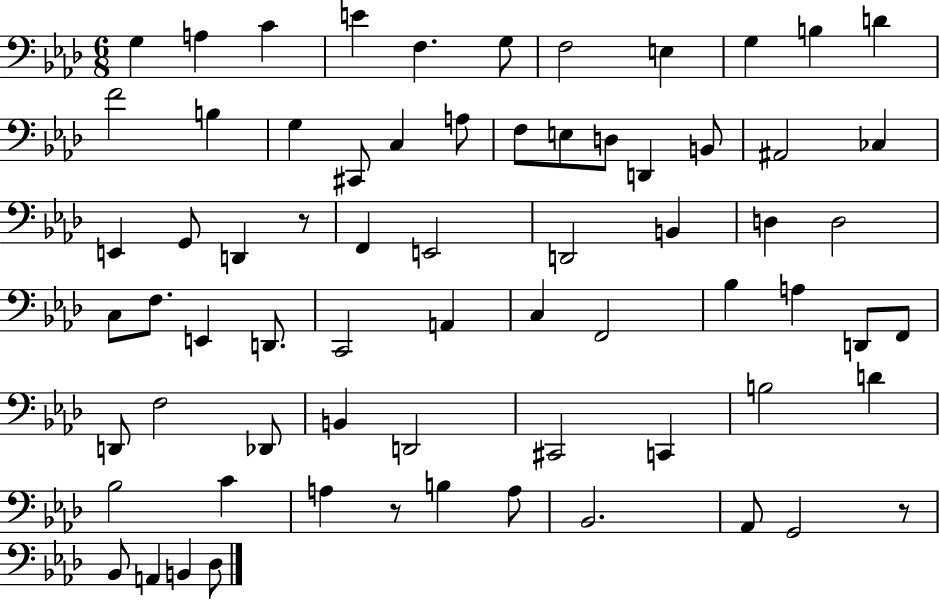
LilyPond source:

{
  \clef bass
  \numericTimeSignature
  \time 6/8
  \key aes \major
  g4 a4 c'4 | e'4 f4. g8 | f2 e4 | g4 b4 d'4 | \break f'2 b4 | g4 cis,8 c4 a8 | f8 e8 d8 d,4 b,8 | ais,2 ces4 | \break e,4 g,8 d,4 r8 | f,4 e,2 | d,2 b,4 | d4 d2 | \break c8 f8. e,4 d,8. | c,2 a,4 | c4 f,2 | bes4 a4 d,8 f,8 | \break d,8 f2 des,8 | b,4 d,2 | cis,2 c,4 | b2 d'4 | \break bes2 c'4 | a4 r8 b4 a8 | bes,2. | aes,8 g,2 r8 | \break bes,8 a,4 b,4 des8 | \bar "|."
}